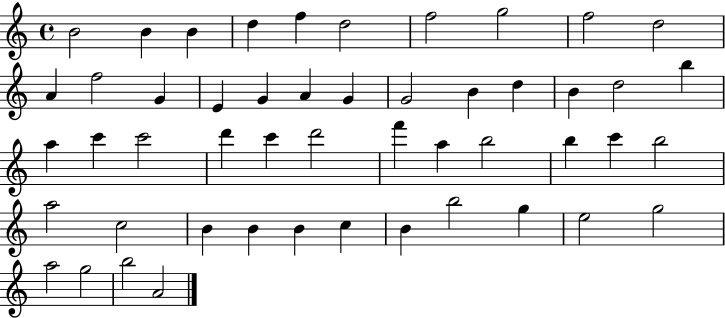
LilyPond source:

{
  \clef treble
  \time 4/4
  \defaultTimeSignature
  \key c \major
  b'2 b'4 b'4 | d''4 f''4 d''2 | f''2 g''2 | f''2 d''2 | \break a'4 f''2 g'4 | e'4 g'4 a'4 g'4 | g'2 b'4 d''4 | b'4 d''2 b''4 | \break a''4 c'''4 c'''2 | d'''4 c'''4 d'''2 | f'''4 a''4 b''2 | b''4 c'''4 b''2 | \break a''2 c''2 | b'4 b'4 b'4 c''4 | b'4 b''2 g''4 | e''2 g''2 | \break a''2 g''2 | b''2 a'2 | \bar "|."
}